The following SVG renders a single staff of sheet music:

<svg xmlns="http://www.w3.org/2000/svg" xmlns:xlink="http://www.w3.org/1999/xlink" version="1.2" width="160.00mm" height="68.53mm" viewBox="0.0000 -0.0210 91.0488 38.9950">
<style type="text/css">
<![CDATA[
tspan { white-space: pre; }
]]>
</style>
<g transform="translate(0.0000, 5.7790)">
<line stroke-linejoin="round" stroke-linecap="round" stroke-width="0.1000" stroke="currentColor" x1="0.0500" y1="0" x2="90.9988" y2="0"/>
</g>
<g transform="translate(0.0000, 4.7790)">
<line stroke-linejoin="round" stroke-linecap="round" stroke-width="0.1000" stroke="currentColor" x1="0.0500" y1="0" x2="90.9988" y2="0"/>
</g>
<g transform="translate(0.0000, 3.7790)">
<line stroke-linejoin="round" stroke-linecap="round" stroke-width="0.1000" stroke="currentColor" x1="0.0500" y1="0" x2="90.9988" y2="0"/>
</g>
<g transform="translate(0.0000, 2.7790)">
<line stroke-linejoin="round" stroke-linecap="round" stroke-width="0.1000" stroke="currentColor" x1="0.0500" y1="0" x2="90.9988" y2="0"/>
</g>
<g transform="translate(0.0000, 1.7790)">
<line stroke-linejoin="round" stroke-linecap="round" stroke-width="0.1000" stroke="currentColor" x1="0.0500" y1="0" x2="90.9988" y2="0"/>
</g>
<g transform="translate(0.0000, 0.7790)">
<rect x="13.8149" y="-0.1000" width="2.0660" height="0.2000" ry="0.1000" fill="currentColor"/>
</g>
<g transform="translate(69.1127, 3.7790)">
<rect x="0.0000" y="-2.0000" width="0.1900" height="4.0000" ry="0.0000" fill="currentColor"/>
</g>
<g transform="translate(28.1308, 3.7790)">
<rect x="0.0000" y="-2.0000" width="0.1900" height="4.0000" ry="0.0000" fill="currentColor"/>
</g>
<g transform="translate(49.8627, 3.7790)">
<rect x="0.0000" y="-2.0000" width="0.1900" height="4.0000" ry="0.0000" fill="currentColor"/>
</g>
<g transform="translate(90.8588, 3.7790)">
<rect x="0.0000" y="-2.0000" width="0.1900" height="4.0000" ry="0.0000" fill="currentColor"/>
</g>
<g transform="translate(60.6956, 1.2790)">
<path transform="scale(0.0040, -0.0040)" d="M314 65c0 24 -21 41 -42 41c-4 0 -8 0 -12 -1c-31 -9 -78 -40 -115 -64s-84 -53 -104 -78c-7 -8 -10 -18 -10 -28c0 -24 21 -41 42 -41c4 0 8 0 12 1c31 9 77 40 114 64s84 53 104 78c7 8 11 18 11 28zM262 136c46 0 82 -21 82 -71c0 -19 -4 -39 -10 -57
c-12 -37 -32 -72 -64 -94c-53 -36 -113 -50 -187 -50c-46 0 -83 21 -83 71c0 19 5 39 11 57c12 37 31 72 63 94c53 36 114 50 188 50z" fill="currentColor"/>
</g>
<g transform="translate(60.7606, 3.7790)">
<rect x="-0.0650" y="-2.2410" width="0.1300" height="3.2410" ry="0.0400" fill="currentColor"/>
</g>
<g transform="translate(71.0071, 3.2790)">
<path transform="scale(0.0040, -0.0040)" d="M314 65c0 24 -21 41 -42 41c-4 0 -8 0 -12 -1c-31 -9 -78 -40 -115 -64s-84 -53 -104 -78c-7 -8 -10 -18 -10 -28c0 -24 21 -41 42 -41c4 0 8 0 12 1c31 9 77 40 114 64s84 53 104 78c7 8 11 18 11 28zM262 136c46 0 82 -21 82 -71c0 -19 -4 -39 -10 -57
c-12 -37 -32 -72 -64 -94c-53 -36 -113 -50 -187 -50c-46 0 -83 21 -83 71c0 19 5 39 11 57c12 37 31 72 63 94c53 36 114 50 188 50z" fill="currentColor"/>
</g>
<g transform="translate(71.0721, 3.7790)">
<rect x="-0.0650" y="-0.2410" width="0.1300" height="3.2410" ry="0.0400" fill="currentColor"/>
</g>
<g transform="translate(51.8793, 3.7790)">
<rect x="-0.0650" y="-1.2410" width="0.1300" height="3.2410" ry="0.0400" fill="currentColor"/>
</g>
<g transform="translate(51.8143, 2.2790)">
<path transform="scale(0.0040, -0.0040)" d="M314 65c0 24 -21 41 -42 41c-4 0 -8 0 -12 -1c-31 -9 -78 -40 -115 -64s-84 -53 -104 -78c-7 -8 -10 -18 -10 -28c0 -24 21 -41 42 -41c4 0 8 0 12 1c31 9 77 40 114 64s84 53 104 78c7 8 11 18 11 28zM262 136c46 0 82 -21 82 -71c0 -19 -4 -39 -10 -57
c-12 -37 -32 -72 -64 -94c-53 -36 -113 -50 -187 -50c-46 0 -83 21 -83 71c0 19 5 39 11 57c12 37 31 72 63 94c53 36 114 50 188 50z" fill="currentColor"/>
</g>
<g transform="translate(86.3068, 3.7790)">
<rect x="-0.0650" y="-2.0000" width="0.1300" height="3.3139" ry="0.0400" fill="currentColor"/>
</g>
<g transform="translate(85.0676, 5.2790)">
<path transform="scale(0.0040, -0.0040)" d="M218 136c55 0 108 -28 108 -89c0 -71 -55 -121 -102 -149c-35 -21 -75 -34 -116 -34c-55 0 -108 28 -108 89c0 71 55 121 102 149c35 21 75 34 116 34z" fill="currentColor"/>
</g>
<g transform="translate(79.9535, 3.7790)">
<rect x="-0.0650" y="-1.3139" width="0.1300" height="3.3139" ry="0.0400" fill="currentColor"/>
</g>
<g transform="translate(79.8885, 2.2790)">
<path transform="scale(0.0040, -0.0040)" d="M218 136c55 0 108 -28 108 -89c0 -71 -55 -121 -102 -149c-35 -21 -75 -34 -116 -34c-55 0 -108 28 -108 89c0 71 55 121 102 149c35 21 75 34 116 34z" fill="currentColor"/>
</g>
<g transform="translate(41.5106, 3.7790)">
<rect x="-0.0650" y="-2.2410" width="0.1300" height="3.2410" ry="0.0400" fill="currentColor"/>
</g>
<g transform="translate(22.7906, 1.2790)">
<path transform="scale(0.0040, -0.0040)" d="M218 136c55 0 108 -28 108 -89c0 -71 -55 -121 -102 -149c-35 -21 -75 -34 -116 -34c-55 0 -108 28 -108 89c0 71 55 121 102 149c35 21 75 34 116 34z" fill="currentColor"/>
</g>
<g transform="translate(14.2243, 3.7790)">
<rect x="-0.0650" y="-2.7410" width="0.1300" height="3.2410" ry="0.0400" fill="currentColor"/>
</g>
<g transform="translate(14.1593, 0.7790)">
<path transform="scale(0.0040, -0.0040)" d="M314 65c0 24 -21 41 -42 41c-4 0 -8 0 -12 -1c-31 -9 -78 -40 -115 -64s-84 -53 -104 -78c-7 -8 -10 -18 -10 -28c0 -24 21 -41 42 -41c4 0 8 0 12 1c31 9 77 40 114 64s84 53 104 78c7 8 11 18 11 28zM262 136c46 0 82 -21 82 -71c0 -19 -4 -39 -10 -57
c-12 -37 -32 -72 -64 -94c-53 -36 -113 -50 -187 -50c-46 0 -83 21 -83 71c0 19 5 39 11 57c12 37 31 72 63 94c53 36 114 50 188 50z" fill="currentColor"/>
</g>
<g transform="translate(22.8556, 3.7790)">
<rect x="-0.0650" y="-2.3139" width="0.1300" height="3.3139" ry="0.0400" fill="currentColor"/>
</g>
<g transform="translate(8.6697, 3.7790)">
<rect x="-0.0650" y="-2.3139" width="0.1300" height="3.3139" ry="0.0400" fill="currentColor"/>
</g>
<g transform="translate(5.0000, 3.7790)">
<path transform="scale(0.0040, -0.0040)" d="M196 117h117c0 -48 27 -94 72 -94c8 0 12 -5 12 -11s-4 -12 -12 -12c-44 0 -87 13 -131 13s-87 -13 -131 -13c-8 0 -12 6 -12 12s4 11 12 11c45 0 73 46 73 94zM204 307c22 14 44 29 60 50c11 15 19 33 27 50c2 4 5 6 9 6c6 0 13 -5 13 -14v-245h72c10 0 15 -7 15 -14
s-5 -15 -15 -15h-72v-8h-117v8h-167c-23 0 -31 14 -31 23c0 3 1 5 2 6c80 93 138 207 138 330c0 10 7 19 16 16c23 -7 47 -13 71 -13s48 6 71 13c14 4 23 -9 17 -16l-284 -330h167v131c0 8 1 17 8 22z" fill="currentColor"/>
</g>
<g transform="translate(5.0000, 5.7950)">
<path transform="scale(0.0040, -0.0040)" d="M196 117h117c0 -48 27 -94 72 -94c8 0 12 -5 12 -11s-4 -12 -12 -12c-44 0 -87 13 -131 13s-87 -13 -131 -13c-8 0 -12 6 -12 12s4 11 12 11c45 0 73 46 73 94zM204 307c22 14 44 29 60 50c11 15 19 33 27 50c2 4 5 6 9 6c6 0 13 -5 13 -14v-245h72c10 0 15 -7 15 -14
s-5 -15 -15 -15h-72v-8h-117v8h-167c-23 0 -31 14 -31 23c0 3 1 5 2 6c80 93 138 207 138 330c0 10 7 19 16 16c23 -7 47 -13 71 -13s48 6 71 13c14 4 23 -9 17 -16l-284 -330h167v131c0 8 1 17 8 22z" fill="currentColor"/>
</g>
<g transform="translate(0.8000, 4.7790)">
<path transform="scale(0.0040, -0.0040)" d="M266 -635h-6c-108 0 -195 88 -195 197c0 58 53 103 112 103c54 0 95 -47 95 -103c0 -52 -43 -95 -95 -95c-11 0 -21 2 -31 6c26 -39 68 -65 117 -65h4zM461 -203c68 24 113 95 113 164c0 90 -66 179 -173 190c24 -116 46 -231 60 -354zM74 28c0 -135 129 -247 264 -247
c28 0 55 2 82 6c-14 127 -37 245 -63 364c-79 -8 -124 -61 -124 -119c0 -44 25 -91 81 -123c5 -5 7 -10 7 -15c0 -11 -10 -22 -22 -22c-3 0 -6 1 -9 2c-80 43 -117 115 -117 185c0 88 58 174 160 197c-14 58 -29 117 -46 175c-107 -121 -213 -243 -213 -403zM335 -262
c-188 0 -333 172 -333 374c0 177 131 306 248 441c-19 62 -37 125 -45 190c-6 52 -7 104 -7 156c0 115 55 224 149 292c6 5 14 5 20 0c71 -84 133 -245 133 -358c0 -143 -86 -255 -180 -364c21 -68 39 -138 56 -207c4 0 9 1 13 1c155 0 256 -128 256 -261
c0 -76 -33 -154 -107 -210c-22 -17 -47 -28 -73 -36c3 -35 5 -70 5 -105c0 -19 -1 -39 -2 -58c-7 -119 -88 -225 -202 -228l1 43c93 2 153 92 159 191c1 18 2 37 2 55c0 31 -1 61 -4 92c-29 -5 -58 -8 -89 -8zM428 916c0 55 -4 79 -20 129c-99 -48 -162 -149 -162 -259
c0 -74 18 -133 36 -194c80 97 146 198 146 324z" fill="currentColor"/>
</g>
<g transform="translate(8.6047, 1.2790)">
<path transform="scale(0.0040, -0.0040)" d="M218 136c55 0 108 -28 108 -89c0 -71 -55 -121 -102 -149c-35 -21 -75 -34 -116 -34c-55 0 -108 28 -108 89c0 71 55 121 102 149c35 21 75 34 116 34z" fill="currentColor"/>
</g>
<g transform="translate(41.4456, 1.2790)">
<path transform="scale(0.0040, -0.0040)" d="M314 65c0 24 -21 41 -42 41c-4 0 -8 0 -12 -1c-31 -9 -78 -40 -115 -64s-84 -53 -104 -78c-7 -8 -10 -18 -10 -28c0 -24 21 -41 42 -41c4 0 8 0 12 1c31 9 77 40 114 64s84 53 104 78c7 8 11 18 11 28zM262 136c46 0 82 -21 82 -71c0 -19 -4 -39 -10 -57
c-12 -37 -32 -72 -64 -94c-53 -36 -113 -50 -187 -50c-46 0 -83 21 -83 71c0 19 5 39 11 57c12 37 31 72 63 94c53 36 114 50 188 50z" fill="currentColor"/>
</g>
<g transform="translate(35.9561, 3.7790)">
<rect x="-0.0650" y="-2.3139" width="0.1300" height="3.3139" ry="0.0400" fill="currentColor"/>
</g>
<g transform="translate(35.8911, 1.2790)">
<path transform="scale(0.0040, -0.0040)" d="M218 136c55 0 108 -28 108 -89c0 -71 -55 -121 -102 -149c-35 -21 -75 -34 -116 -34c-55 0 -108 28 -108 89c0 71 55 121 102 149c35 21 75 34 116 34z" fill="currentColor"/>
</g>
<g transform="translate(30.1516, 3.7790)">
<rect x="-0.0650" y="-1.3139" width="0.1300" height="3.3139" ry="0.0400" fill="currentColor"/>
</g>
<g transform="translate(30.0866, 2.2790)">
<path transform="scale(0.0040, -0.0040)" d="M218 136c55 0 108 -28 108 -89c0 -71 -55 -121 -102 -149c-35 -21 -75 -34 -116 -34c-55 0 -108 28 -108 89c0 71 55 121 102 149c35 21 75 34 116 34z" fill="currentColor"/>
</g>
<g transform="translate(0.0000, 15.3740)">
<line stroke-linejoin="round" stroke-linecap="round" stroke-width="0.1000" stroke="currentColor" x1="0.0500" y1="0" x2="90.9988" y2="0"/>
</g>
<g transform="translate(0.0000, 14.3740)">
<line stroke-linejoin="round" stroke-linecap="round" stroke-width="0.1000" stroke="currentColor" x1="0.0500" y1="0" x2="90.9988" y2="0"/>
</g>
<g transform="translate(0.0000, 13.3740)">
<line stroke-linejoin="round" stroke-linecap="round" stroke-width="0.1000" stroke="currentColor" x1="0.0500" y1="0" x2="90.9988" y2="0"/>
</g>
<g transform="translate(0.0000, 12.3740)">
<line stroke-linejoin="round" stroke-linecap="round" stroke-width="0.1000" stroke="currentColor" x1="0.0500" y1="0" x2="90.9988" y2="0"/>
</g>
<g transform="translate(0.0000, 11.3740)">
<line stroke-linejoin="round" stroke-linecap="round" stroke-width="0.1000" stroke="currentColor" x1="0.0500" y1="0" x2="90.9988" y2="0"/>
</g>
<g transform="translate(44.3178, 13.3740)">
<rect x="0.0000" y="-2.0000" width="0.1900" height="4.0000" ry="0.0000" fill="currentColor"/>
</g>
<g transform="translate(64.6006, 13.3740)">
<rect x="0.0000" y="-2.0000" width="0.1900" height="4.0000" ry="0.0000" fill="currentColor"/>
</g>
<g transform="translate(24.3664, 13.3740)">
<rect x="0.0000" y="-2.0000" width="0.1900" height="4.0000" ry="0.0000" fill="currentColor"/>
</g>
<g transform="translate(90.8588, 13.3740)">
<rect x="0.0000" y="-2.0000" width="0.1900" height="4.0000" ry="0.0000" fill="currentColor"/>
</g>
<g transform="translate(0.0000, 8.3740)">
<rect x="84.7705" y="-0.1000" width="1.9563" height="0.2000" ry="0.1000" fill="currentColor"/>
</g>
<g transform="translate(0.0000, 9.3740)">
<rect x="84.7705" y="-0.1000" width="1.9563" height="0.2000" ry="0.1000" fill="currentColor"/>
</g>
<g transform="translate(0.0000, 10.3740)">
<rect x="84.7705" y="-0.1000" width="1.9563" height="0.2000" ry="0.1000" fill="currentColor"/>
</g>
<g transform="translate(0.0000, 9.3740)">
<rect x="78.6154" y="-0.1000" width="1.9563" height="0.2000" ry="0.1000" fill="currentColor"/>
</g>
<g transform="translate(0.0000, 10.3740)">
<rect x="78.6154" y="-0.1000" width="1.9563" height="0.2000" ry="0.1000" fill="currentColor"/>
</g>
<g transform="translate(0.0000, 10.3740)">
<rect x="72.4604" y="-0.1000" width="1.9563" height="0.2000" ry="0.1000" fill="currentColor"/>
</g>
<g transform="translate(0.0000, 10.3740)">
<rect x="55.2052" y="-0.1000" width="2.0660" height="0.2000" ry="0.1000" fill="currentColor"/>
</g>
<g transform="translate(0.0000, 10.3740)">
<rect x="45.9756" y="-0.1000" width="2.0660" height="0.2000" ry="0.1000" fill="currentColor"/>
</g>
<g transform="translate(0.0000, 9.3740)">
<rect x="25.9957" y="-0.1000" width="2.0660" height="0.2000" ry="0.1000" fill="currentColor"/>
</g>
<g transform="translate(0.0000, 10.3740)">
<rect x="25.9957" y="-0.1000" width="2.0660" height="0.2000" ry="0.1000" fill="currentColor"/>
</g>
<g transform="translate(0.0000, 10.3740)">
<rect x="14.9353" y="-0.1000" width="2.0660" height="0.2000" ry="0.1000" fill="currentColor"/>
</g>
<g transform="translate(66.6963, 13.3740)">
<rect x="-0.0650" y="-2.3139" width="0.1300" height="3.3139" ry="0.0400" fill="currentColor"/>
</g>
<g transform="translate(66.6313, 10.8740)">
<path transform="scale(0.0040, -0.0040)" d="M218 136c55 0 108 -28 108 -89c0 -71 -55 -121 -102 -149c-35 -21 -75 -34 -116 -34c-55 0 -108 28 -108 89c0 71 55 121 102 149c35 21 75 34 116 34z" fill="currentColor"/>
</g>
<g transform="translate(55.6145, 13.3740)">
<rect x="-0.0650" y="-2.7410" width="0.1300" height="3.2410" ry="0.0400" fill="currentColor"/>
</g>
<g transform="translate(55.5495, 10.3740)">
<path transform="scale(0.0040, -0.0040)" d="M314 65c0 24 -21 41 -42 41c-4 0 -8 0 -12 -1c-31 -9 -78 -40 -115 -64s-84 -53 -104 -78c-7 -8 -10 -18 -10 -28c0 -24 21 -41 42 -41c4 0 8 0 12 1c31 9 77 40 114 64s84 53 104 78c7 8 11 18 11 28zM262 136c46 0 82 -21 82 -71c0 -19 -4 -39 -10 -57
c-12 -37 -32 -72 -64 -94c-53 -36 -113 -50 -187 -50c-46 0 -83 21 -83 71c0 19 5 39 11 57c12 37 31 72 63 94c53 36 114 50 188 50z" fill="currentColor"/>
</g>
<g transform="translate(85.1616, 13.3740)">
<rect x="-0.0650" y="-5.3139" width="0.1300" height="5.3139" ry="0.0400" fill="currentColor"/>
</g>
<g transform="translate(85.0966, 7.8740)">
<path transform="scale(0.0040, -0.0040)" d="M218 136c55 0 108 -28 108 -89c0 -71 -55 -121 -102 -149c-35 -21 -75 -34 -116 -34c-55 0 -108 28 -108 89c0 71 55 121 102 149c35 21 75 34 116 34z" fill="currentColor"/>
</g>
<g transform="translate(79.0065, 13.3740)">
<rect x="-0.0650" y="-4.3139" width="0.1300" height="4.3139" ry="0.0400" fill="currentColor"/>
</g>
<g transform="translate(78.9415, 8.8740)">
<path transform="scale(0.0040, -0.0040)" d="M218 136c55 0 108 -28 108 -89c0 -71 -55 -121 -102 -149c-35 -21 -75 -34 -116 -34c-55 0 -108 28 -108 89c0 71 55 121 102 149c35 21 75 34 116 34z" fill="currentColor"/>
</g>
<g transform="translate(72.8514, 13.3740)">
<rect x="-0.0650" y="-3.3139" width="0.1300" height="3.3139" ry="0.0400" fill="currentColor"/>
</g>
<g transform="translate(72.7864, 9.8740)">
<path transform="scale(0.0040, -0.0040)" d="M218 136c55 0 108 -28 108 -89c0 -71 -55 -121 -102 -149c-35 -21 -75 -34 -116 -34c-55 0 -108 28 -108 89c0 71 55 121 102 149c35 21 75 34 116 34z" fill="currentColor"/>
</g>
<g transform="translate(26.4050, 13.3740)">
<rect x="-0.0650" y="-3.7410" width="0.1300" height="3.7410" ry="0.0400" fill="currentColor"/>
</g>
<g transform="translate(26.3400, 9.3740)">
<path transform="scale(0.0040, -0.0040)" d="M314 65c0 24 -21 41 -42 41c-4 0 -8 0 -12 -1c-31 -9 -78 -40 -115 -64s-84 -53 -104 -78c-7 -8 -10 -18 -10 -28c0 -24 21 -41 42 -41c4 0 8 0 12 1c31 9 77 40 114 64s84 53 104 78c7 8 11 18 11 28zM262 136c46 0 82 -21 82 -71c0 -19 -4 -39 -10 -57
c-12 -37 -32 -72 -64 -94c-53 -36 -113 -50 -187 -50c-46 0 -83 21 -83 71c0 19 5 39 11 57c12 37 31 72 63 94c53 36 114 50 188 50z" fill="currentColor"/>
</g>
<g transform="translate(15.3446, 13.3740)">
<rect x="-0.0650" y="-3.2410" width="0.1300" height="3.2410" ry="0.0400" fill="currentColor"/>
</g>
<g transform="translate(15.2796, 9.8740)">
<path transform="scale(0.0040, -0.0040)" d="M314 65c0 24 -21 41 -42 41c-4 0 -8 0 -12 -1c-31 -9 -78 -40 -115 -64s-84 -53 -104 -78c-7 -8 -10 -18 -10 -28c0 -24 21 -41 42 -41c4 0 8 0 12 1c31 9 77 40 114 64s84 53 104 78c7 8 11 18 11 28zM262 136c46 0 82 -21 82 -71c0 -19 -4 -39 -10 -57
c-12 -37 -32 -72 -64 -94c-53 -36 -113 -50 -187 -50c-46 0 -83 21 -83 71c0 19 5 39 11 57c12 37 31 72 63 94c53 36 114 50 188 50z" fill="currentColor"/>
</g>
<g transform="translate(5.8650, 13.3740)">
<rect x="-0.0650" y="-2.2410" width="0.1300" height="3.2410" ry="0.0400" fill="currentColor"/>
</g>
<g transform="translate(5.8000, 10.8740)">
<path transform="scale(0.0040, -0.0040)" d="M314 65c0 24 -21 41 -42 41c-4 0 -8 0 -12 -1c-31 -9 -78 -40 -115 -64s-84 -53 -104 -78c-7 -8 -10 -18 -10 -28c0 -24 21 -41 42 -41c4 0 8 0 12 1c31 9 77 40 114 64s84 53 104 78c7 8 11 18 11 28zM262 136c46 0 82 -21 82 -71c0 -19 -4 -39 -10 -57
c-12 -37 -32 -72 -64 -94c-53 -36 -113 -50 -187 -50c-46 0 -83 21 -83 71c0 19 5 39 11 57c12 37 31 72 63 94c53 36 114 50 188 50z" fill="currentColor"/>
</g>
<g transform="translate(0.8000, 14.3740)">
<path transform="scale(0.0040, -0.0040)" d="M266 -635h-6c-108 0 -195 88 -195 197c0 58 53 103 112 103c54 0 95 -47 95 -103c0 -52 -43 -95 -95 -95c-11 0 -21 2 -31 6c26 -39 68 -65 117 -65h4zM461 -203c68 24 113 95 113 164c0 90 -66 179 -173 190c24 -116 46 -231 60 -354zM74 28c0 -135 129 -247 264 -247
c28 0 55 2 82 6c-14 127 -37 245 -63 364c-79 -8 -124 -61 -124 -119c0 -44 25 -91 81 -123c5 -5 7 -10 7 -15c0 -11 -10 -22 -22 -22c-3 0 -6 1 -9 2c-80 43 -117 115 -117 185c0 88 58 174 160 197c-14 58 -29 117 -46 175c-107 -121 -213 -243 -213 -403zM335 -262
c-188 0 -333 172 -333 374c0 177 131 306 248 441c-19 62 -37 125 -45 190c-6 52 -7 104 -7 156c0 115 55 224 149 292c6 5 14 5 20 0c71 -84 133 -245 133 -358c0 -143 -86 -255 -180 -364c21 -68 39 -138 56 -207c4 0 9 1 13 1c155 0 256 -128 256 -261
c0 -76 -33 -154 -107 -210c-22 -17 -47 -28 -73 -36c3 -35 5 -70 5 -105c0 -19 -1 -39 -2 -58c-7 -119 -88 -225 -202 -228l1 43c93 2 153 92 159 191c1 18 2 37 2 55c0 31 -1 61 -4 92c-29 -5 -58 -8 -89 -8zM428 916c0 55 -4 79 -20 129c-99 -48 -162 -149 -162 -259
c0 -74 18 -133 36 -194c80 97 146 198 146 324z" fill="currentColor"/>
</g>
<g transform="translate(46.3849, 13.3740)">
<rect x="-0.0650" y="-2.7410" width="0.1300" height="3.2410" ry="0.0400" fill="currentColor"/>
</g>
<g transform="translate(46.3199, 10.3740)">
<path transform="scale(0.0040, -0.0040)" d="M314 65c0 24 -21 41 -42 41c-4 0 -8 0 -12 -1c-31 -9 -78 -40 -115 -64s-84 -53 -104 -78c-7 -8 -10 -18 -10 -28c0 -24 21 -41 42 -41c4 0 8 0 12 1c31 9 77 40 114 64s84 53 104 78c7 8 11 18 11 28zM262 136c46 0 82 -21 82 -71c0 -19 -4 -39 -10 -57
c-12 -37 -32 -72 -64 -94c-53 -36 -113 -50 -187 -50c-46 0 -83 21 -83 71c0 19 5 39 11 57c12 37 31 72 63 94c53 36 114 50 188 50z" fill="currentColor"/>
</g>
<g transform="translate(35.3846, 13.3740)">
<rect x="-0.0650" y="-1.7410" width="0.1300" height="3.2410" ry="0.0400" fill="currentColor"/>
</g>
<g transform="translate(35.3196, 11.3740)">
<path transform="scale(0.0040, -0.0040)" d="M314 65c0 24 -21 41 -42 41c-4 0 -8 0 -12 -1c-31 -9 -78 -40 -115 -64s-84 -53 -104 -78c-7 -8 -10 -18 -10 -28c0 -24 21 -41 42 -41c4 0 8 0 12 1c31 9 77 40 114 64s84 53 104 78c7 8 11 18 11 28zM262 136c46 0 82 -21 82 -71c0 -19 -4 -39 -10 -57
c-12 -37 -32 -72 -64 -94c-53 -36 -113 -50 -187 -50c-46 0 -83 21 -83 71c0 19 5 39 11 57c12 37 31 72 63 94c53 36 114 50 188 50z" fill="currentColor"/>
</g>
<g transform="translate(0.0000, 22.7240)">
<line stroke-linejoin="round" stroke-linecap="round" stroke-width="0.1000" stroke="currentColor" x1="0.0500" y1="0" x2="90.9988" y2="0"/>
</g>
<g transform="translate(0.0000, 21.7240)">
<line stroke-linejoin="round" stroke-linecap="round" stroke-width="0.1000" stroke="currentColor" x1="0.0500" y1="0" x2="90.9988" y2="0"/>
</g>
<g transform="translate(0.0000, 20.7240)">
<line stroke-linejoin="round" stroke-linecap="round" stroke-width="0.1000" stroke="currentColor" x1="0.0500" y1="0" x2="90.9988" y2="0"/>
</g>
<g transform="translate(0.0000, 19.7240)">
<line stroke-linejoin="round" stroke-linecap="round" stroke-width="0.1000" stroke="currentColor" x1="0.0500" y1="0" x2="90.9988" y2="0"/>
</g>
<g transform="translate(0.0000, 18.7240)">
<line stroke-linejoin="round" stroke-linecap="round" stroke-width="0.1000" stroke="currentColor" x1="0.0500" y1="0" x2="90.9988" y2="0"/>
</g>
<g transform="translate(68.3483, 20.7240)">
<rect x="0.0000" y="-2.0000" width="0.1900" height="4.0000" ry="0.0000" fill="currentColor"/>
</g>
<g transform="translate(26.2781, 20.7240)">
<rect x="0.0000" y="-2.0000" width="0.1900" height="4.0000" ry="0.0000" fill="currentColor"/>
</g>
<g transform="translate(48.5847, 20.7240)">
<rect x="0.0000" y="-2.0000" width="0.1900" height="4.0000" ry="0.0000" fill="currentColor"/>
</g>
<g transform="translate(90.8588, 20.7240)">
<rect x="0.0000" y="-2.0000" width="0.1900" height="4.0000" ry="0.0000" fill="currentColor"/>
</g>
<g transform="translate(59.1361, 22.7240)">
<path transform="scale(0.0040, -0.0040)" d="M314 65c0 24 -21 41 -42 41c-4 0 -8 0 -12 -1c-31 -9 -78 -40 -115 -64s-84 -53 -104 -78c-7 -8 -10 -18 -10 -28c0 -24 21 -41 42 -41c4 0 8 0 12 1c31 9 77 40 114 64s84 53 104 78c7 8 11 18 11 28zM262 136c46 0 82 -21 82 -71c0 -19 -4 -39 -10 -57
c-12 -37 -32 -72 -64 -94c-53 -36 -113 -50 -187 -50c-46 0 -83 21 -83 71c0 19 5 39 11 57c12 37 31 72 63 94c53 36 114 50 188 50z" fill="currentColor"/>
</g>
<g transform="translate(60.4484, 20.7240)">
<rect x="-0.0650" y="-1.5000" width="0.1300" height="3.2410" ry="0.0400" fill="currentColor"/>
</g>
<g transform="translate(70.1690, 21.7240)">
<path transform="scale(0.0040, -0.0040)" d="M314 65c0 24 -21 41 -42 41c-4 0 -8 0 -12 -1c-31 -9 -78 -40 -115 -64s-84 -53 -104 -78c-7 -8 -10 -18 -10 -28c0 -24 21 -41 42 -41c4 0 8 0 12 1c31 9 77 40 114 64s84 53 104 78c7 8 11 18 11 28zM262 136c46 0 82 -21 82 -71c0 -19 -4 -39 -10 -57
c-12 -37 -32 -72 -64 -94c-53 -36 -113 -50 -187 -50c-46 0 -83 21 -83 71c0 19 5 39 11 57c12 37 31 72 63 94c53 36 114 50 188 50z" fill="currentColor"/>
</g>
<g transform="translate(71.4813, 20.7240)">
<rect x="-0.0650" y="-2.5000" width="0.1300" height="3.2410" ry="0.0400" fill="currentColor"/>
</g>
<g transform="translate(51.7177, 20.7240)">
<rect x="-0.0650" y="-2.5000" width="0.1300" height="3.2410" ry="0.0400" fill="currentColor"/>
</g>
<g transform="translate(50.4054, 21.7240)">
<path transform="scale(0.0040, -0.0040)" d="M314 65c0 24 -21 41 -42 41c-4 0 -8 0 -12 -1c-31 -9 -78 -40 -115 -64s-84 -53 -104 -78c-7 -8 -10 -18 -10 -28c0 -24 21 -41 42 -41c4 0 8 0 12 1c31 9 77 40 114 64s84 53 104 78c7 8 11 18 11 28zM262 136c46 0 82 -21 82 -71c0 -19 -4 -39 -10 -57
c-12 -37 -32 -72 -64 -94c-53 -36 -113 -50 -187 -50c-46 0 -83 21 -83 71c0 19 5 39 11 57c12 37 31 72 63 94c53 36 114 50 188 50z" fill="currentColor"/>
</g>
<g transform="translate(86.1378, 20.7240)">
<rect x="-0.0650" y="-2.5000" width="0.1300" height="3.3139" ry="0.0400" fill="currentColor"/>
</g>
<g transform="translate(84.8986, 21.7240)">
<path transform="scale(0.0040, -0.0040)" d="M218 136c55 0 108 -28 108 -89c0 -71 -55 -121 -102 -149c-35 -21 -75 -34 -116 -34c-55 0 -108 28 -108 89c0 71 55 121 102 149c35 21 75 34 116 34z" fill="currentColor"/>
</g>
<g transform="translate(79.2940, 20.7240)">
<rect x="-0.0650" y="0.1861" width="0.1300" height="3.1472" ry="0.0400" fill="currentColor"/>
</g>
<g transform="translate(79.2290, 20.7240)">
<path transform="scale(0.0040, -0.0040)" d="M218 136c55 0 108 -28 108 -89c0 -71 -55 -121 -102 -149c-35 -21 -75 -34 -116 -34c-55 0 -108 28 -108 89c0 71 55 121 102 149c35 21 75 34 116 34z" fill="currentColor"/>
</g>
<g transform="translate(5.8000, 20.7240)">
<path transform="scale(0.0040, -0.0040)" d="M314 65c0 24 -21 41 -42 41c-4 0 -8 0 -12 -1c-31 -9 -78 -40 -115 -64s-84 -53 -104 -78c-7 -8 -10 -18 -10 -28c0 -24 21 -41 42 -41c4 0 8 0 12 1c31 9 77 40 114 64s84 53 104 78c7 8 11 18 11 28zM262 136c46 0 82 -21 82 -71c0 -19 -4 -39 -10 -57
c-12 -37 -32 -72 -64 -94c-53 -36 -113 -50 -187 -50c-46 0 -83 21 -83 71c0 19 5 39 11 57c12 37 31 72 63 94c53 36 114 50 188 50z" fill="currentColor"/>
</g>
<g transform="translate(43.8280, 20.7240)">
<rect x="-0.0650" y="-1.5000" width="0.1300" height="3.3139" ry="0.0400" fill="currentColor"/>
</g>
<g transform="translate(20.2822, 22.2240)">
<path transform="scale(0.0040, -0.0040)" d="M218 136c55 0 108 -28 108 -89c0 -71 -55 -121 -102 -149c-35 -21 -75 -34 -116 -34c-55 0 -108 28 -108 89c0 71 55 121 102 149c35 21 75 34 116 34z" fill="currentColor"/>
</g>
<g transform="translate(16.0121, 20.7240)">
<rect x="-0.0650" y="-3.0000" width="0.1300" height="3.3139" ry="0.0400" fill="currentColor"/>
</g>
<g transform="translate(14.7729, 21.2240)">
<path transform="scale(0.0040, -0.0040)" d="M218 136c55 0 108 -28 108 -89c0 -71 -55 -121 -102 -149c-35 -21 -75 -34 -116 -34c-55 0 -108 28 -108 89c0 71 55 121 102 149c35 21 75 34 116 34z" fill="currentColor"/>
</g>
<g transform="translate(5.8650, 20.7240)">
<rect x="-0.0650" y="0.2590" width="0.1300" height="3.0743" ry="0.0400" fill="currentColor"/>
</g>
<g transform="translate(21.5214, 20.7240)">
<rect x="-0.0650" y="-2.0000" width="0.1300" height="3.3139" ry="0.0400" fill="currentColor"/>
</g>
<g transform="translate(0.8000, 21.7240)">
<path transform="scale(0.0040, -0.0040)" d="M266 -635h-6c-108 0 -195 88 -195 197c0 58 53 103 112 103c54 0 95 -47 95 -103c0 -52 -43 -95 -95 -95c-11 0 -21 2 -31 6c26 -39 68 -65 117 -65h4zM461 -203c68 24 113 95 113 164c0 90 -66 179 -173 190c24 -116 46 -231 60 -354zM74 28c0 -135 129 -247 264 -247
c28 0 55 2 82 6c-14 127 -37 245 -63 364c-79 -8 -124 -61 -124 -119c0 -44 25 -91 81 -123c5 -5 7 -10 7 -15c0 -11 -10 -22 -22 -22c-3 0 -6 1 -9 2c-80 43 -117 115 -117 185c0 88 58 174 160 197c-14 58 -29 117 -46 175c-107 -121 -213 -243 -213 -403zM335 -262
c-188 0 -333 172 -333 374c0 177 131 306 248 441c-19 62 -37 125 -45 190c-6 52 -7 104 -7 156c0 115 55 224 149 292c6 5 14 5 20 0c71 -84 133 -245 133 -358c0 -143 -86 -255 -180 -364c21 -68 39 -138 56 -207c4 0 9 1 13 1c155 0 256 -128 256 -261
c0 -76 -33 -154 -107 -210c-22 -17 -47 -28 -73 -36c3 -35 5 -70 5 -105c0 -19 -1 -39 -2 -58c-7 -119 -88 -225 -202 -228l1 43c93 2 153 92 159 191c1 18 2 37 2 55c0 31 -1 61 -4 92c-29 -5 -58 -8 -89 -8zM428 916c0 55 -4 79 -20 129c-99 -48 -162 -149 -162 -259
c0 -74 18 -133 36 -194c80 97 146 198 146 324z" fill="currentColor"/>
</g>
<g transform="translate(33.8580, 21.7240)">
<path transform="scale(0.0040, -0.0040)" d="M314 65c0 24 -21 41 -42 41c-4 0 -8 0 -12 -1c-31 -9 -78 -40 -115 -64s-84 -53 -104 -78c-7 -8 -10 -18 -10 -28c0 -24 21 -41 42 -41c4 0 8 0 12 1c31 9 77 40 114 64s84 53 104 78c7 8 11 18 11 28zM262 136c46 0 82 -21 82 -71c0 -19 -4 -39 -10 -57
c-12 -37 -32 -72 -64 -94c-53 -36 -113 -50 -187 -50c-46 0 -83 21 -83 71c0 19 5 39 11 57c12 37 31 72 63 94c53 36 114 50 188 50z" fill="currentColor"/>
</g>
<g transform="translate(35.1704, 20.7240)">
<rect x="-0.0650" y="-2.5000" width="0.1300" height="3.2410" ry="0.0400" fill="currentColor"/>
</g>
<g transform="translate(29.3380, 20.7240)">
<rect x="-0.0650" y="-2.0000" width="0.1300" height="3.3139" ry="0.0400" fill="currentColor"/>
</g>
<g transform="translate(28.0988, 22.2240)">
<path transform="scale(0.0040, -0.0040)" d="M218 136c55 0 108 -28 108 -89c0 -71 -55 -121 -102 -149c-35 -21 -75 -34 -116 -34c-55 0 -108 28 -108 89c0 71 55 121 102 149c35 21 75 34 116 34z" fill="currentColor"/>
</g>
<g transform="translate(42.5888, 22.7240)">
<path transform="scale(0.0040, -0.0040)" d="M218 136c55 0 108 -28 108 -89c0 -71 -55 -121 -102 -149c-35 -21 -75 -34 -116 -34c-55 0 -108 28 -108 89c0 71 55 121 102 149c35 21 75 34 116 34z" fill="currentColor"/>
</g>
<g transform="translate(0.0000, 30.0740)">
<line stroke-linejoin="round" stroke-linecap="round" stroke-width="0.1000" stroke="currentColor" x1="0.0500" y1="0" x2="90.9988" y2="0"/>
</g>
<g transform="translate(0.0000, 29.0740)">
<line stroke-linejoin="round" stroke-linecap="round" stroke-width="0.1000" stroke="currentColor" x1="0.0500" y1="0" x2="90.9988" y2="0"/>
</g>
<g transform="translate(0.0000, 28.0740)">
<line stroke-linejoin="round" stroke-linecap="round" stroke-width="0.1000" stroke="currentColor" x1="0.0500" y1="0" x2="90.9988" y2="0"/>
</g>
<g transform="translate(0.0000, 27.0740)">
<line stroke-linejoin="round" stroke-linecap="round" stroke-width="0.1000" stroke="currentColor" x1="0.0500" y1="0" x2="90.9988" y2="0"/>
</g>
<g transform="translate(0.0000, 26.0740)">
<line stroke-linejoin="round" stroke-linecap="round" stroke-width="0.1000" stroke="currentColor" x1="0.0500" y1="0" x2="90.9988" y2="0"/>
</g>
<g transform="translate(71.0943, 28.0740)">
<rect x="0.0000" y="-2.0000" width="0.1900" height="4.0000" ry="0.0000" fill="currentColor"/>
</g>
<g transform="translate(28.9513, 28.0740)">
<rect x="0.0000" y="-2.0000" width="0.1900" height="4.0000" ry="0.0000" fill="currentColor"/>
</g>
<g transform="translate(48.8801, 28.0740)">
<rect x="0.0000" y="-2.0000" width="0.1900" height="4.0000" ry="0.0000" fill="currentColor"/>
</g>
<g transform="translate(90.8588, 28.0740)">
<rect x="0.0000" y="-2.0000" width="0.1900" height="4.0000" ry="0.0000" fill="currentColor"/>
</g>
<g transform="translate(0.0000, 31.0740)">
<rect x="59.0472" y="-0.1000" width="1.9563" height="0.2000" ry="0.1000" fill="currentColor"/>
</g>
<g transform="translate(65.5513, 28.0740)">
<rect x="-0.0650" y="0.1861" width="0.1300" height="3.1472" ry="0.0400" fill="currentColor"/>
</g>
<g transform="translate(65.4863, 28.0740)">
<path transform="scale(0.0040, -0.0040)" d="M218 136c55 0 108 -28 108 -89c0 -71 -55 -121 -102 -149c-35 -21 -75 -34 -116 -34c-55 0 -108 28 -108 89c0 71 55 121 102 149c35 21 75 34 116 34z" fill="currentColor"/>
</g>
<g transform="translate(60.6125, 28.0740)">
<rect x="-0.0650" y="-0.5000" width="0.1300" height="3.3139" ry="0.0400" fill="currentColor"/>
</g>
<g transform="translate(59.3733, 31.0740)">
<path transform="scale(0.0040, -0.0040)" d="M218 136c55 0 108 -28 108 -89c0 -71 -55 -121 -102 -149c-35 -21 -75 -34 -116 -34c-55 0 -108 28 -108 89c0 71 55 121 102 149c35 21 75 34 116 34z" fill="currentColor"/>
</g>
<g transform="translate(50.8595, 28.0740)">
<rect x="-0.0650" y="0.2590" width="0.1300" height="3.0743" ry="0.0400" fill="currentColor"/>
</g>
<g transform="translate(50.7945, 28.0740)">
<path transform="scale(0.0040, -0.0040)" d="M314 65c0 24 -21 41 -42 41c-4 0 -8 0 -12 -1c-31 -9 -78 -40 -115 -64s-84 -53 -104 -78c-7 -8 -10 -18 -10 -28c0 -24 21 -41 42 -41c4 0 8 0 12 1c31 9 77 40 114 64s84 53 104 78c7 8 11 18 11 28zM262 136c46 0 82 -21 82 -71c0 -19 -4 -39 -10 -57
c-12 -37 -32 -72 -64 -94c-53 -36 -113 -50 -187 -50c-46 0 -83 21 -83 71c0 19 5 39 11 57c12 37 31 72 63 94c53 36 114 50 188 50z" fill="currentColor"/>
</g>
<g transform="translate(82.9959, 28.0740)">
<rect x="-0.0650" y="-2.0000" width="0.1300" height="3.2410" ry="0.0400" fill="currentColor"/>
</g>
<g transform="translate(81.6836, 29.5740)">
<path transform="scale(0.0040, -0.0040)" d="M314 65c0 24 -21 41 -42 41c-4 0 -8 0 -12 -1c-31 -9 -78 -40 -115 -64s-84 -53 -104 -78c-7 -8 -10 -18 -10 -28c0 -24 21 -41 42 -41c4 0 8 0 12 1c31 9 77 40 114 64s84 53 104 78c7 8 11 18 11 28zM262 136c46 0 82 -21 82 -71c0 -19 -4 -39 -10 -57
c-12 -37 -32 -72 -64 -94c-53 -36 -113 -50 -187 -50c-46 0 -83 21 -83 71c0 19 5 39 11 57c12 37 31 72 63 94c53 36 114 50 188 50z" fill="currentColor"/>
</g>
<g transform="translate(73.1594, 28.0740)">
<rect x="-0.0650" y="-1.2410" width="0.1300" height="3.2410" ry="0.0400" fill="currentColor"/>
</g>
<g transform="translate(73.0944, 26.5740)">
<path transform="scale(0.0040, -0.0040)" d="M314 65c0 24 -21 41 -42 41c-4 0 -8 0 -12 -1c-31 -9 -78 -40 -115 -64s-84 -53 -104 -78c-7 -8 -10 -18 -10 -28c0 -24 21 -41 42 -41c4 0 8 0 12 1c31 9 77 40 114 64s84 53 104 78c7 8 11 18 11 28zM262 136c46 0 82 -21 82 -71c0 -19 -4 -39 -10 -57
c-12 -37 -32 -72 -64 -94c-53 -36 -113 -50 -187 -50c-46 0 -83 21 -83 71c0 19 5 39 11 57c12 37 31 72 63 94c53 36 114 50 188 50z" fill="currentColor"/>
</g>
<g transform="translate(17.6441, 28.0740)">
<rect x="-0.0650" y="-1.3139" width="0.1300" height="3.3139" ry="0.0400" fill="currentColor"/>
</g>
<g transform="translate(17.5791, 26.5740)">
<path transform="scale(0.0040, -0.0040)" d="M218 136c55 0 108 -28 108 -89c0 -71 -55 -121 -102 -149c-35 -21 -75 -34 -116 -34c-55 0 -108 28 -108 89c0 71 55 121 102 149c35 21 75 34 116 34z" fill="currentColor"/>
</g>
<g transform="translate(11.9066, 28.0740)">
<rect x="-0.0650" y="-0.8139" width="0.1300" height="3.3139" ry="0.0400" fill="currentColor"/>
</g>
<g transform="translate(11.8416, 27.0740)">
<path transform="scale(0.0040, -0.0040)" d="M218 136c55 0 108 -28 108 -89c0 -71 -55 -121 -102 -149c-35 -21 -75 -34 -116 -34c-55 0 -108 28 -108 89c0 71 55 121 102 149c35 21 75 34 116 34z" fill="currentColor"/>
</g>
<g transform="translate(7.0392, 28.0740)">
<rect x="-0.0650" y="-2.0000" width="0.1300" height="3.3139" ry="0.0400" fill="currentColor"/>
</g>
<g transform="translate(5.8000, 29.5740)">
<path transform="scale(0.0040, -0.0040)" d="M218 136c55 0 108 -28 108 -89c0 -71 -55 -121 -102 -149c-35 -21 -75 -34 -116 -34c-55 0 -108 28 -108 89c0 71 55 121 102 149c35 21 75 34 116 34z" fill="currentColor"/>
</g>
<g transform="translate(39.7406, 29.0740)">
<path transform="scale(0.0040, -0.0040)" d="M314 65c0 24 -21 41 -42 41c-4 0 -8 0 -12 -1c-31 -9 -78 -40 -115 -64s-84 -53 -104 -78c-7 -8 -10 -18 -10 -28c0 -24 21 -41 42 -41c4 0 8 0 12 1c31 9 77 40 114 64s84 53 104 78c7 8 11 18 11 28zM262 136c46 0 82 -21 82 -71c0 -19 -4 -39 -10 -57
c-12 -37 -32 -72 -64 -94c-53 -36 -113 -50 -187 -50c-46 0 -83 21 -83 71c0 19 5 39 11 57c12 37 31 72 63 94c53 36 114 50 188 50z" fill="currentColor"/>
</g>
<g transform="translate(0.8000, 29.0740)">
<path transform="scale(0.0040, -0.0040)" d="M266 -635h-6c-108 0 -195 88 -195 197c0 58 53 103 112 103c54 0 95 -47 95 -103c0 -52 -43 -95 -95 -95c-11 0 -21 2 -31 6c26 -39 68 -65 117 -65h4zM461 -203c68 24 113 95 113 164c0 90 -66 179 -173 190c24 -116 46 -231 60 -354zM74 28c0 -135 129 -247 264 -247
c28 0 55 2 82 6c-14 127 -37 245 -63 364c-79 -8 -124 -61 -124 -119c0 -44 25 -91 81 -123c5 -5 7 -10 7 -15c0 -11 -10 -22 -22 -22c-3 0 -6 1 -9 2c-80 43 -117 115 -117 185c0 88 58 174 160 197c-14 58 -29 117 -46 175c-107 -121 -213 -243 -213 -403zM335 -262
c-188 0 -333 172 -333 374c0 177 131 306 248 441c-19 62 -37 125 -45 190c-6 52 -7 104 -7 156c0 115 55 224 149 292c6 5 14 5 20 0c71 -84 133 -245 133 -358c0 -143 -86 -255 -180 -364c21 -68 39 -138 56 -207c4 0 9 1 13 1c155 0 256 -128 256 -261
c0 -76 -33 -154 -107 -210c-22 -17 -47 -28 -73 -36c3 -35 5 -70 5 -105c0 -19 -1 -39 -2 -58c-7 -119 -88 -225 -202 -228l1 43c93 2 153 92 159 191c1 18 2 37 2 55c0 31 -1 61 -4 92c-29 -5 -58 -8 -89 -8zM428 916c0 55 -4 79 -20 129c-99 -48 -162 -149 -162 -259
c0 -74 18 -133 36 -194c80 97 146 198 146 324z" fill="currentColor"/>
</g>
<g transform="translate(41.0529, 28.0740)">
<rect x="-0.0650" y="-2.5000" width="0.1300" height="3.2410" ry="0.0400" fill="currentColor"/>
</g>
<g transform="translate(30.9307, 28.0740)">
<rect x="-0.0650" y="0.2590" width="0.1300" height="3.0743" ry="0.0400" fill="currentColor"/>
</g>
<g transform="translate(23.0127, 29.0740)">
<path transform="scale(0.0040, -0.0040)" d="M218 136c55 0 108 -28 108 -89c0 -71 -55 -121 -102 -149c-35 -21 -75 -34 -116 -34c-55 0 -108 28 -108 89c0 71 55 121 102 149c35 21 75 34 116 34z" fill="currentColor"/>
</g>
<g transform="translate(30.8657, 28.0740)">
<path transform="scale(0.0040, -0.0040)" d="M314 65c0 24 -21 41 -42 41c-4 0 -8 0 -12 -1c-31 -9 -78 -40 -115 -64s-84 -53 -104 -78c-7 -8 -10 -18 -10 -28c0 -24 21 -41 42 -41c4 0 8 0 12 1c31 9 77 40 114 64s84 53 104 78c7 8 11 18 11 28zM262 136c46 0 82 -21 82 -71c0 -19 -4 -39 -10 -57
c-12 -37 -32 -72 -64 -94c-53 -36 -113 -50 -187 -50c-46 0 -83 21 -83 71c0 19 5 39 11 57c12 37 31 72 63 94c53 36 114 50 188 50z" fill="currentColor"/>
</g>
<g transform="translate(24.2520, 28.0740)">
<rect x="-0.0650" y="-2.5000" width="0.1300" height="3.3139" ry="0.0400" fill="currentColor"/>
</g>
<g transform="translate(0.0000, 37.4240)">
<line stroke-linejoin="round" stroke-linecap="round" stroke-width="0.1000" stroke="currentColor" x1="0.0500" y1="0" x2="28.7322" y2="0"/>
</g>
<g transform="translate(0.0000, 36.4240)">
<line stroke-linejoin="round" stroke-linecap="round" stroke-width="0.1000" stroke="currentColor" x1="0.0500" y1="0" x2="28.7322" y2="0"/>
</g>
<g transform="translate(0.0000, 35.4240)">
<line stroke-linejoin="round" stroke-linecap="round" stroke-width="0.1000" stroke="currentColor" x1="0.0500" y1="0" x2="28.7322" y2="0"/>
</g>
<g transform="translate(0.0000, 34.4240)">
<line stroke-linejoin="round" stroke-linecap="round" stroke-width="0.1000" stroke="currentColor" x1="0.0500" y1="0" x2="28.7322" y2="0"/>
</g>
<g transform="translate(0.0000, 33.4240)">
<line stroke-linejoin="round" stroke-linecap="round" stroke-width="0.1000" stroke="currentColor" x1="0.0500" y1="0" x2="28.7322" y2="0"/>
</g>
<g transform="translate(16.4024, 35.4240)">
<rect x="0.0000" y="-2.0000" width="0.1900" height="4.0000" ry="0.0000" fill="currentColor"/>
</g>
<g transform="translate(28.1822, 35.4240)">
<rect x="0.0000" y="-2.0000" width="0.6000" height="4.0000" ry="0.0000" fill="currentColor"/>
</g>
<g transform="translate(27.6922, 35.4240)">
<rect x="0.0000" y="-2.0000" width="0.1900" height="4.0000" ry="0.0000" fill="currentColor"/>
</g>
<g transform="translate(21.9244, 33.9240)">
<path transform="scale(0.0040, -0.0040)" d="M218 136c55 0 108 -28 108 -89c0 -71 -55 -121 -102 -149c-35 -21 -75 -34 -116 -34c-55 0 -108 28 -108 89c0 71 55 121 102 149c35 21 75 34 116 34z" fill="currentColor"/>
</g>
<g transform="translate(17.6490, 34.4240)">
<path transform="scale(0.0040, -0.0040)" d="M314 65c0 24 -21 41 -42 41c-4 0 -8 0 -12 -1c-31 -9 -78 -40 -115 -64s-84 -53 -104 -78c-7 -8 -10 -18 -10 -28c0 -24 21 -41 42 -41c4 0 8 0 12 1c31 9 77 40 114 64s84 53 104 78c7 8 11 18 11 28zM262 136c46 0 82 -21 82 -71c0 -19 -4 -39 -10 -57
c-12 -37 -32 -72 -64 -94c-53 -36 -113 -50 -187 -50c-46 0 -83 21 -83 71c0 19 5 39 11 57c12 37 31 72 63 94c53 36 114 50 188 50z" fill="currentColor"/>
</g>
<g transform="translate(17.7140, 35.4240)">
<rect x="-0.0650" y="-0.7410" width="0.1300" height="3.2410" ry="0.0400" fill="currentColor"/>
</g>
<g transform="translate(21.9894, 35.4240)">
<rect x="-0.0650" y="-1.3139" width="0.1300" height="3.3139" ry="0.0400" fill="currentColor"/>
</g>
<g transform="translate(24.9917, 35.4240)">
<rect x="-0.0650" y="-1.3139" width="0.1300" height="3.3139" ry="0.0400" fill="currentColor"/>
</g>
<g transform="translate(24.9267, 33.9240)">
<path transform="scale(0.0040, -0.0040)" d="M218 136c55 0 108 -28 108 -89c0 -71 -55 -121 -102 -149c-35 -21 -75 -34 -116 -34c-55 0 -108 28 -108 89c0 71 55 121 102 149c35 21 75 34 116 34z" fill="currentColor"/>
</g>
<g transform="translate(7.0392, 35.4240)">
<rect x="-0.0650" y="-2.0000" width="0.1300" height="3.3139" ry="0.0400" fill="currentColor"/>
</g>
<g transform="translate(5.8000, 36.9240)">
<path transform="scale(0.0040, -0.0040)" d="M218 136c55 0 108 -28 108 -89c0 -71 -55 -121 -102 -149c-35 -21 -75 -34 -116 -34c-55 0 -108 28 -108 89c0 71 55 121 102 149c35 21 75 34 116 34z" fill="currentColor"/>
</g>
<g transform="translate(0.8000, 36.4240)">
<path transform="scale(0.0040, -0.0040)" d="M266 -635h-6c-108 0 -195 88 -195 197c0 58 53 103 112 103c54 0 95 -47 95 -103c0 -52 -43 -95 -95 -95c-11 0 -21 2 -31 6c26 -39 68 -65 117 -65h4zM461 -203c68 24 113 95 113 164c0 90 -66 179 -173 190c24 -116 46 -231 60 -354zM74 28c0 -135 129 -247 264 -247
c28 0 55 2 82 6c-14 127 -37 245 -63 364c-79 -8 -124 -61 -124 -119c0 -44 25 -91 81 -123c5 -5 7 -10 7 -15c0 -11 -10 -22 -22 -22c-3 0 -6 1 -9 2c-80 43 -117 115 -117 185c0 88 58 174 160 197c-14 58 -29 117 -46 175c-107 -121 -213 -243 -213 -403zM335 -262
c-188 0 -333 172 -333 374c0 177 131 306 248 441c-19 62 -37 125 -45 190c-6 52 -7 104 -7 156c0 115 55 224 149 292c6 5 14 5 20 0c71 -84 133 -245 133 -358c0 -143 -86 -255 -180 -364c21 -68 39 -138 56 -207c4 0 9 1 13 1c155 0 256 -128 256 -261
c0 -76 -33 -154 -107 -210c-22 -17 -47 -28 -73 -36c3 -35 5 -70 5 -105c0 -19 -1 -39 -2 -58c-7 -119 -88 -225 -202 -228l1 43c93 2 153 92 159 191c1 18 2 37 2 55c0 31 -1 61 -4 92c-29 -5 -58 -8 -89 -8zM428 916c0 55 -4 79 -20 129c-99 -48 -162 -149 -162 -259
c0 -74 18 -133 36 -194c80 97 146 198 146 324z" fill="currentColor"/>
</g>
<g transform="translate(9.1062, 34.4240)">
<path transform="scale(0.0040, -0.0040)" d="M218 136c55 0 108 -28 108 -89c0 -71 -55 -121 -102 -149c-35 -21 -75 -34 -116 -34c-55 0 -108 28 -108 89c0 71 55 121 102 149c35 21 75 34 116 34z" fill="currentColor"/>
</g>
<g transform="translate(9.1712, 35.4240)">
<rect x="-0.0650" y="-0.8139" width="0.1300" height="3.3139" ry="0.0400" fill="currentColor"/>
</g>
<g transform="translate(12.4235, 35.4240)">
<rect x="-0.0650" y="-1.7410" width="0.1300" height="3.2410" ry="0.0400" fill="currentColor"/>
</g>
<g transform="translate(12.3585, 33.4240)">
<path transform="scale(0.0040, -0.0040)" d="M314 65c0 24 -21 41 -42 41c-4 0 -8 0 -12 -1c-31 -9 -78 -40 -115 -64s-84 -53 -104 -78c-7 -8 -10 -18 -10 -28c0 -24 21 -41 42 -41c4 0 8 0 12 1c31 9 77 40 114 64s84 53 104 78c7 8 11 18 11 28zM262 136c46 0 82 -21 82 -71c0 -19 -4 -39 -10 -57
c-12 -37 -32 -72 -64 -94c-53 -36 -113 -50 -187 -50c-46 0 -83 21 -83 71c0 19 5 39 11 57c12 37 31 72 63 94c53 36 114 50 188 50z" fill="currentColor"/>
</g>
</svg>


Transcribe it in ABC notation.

X:1
T:
M:4/4
L:1/8
K:C
g2 a4 g2 | e2 g2 g4 | e4 g4 | c4 e2 F2 |
g4 b4 | c'4 f4 | a4 a4 | g2 b2 d'2 f'2 |
B4 A2 F2 | F2 G4 E2 | G4 E4 | G4 B2 G2 |
F2 d2 e2 G2 | B4 G4 | B4 C2 B2 | e4 F4 |
F2 d2 f4 | d4 e2 e2 |]